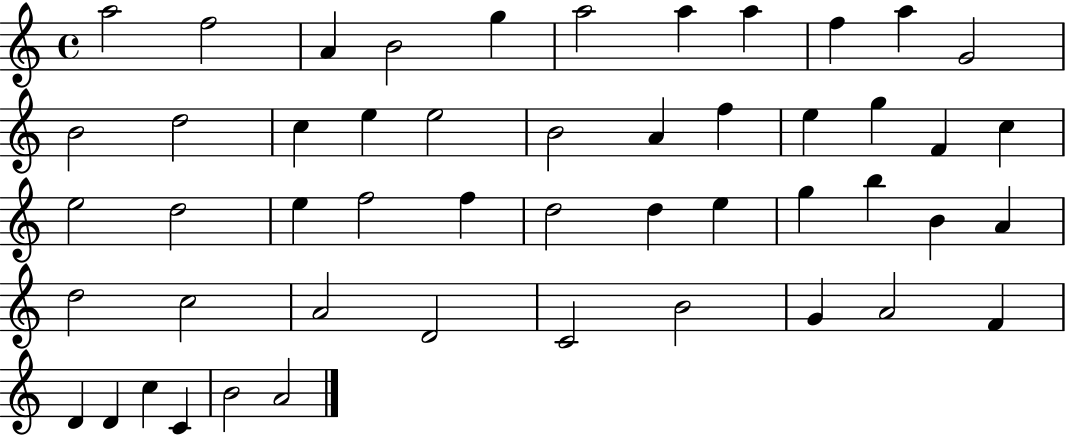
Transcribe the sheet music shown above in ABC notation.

X:1
T:
M:C
L:1/8
K:C
a4 f4 | A2 B4 g2 | a4 a2 a2 | f2 a2 G4 |
B4 d4 | c2 e2 e4 | B4 A2 f2 | e2 g2 F2 c2 |
e4 d4 | e2 f4 f2 | d4 d2 e2 | g2 b2 B2 A2 |
d4 c4 | A4 D4 | C4 B4 | G2 A4 F2 |
D2 D2 c2 C2 | B4 A4 |]